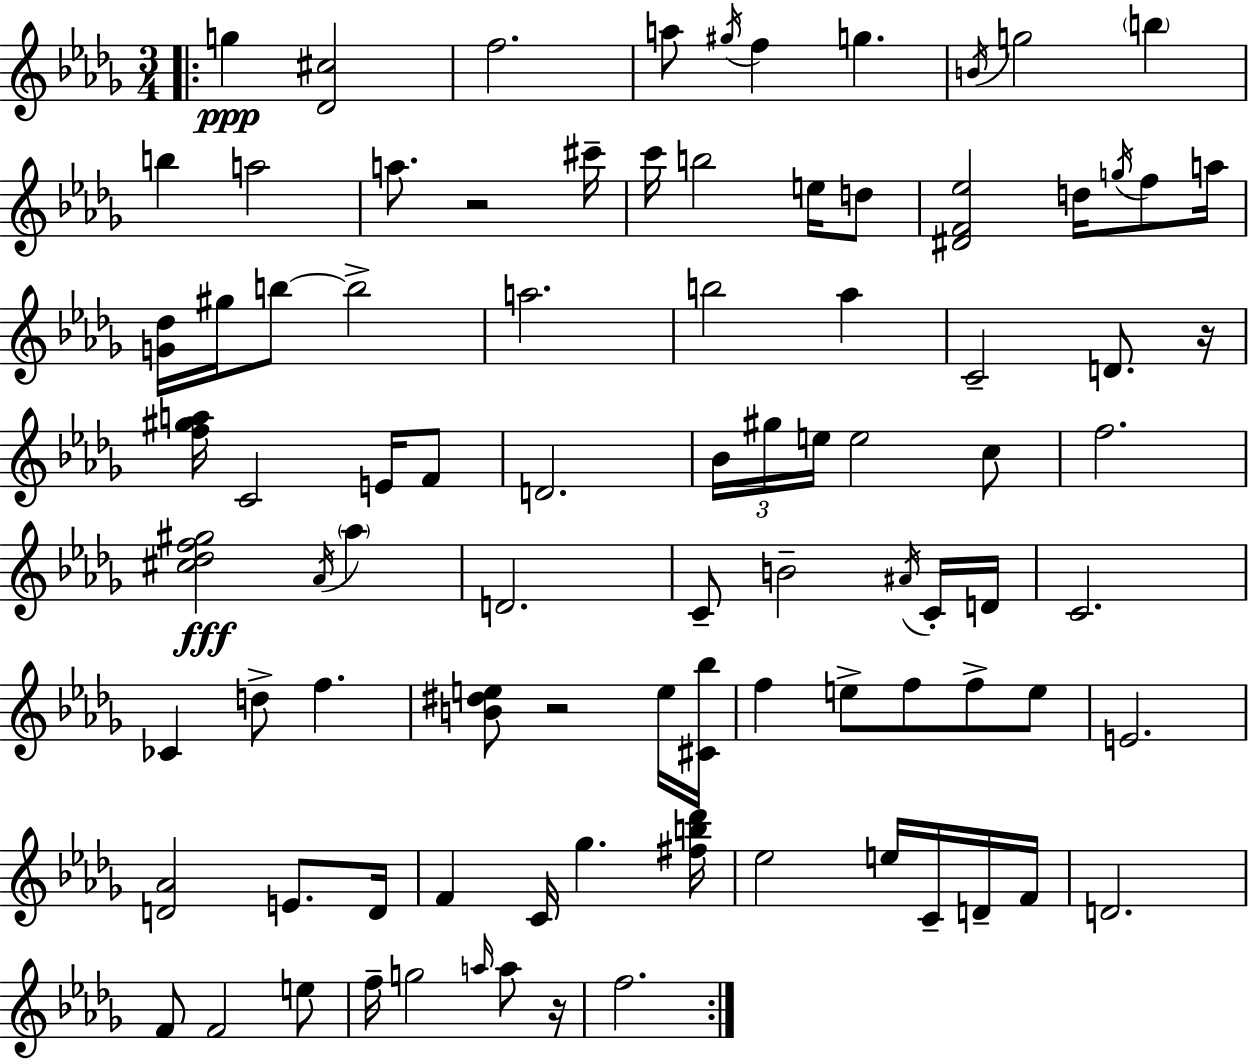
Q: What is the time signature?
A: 3/4